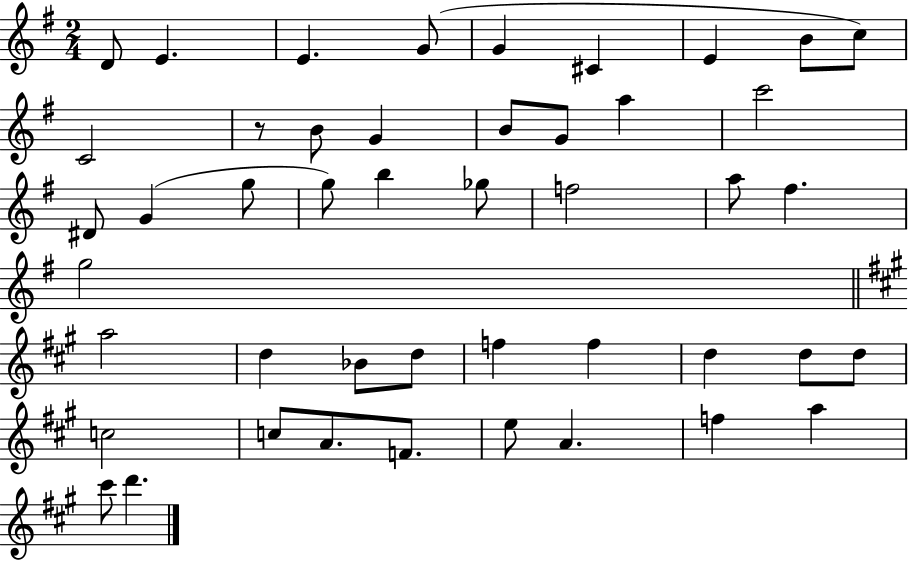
X:1
T:
M:2/4
L:1/8
K:G
D E3 | E3 (G | G2 ^C2 | E2 B c) |
C4 | z B G2 | B G a2 | c'4 |
^D (G2 g | g) b2 _g | =f4 | a f3 |
g4 ||
K:A
a4 | d2 _B d | =f2 =f2 | d2 d d |
=c4 | =c A3/2 =F3/2 | e A3 | =f2 a2 |
c' d'3 |]